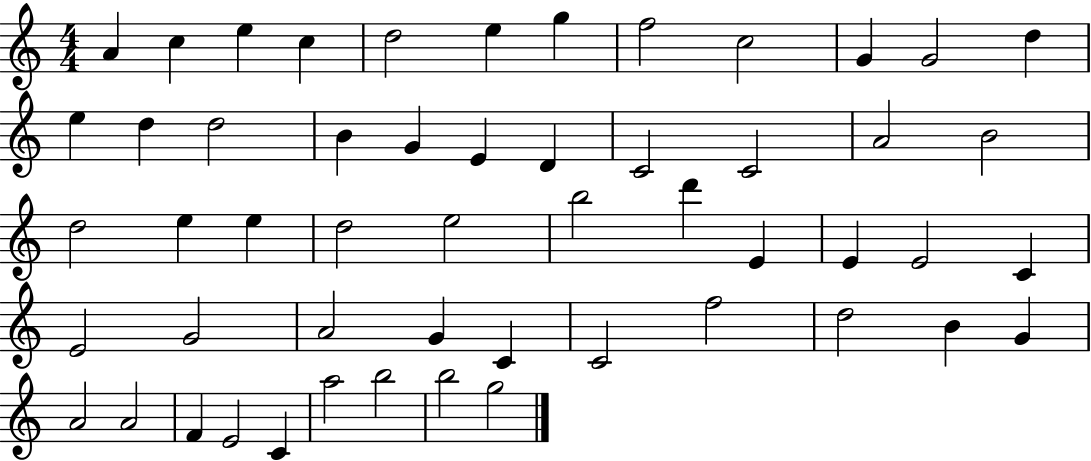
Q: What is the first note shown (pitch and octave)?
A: A4